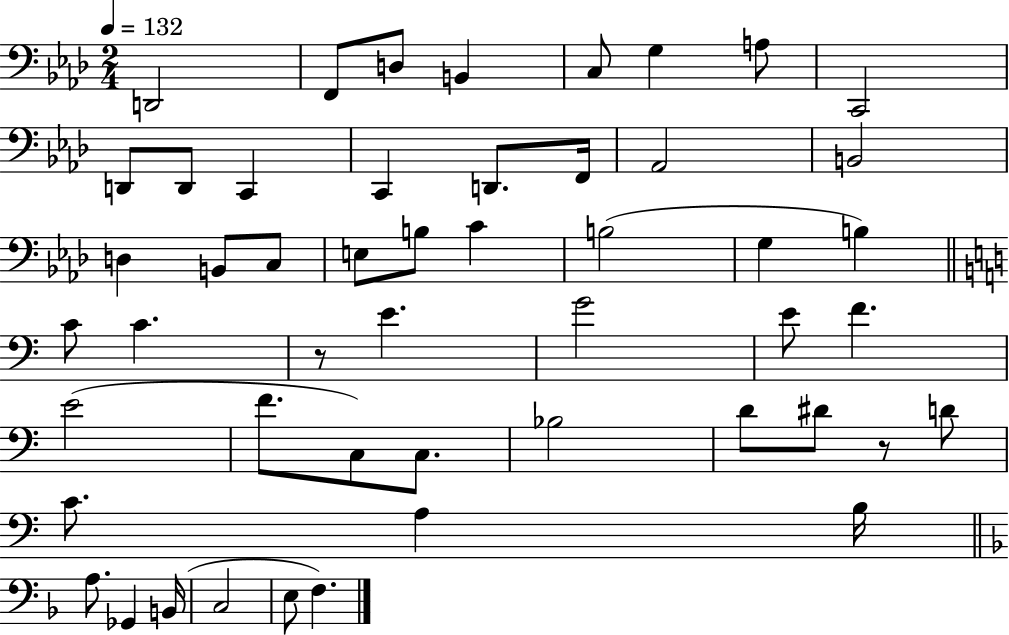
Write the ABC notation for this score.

X:1
T:
M:2/4
L:1/8
Q:1/4=132
K:Ab clef=bass
=D,,4 | F,, =D, =B,,2 | C, G,2 =A, | C,,4 |
=D,, =D,, C,,2 | C,,2 =D,,3/2 F,,/2 | A,,4 | =B,,4 |
=D,2 =B,, C, | =E, =B, C2 | (=B,4 | G,2 =B,2) ||
K:C clef=bass
C C3 | z E3 | G4 | E F3 |
(E4 | F3/2 C,) C,3/2 | _B,4 | D ^D z =D |
C3/2 A,2 B,/2 ||
K:F clef=bass
A,3/2 _G,,2 (=B,,/2 | C,4 | E, F,3) |]